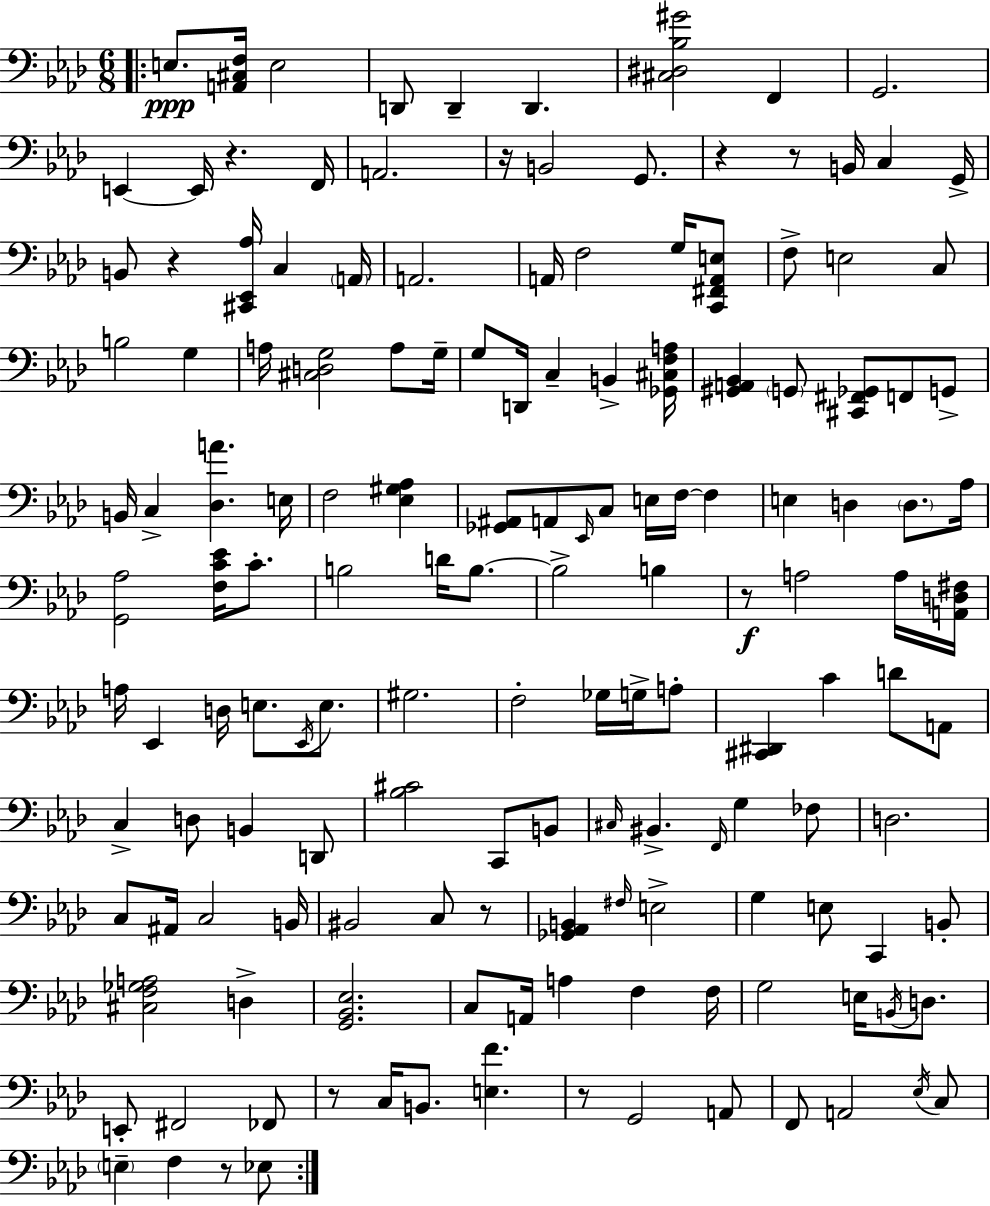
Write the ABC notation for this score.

X:1
T:
M:6/8
L:1/8
K:Ab clef=bass
|: !ppp!=E,3/2 [=A,,^C,F,]/2 =E,4 | =D,, !tenuto!=D,,2 =D,,3 | [^C,^D,B,^G]4 F,,2 | G,,6 |
=E,,2- =E,,/2 z3 F,,/2 | =A,,6 | z/2 =B,,4 G,,3/2 | z2 z =B,,/2 C,2 !accent!G,,/2 |
=B,, z2 [^C,,E,,A,]/2 =C,2 =A,,/2 | =A,,6 | =A,,/2 F,4 G,/2 [C,,^F,,=A,,=E,] | !accent!F, =E,4 C, |
=B,4 G,2 | =A,/2 [^C,=D,G,]4 =A, !tenuto!G,/2 | G, =D,,/2 !tenuto!C,2 !accent!=B,,2 [_G,,^C,F,=A,]/2 | [^G,,=A,,B,,]2 =G,, [^C,,^F,,_G,,] =F,, !accent!=G,, |
=B,,/2 !accent!C,2 [D,=A]3 =E,/2 | F,4 [E,^G,A,]2 | [_G,,^A,,] =A,, {E,,/2} C, =E,/2 F,/2- F,2 | =E,2 =D,2 =D,3/2 A,/2 |
[G,,A,]4 [F,CE]/2 .C3/2 | =B,4 =D/2 =B,3/2- | !accent!=B,4 =B,2 | !f!z =A,4 =A,/2 [=A,,=D,^F,]/2 |
=A,/2 E,,2 =D,/2 =E,3/2 {/_E,,/2} =E,3/2 | ^G,6 | .F,4 _G,/2 !accent!=G,/2 .=A, | [^C,,^D,,]2 =C2 =D =A,, |
!accent!C,2 =D, =B,,2 =D,, | [B,^C]4 =C,, =B,, | {^C,/2} !accent!^B,,3 {F,,/2} G,2 _F, | =D,6 |
C, ^A,,/2 C,4 =B,,/2 | ^B,,4 C, z | [_G,,A,,=B,,]2 {^F,/2} !accent!=E,4 | G,2 =E, C,,2 .=B,, |
[^C,F,_G,=A,]4 !accent!=D,2 | [G,,B,,E,]6 | C, =A,,/2 =A,2 F,2 F,/2 | G,4 =E,/2 {/=B,,/2} =D,3/2 |
.=E,, ^F,,4 _F,, | z C,/2 =B,,3/2 [=E,F]3 | z G,,4 =A,, | F,, =A,,4 {/E,/2} C, |
!tenuto!=E,2 F,2 z _E, :|